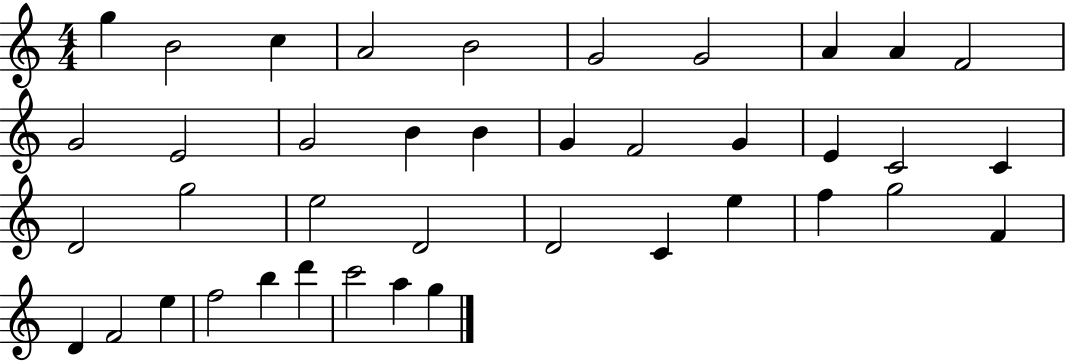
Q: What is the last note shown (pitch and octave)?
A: G5